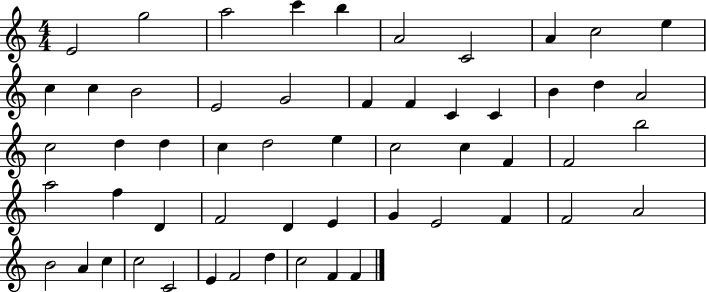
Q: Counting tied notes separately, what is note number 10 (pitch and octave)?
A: E5